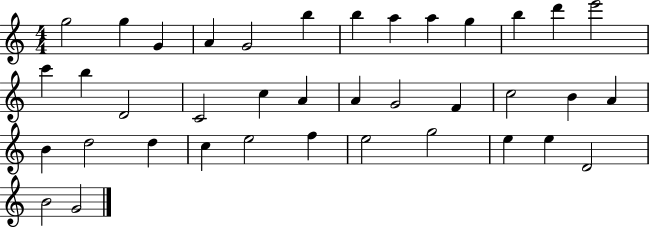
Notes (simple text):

G5/h G5/q G4/q A4/q G4/h B5/q B5/q A5/q A5/q G5/q B5/q D6/q E6/h C6/q B5/q D4/h C4/h C5/q A4/q A4/q G4/h F4/q C5/h B4/q A4/q B4/q D5/h D5/q C5/q E5/h F5/q E5/h G5/h E5/q E5/q D4/h B4/h G4/h